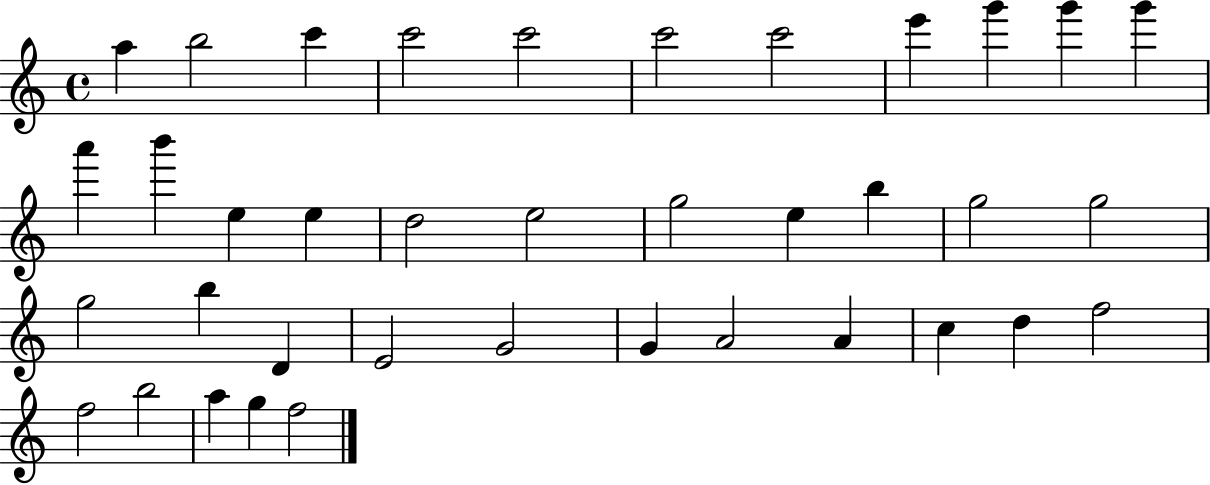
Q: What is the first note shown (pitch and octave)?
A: A5